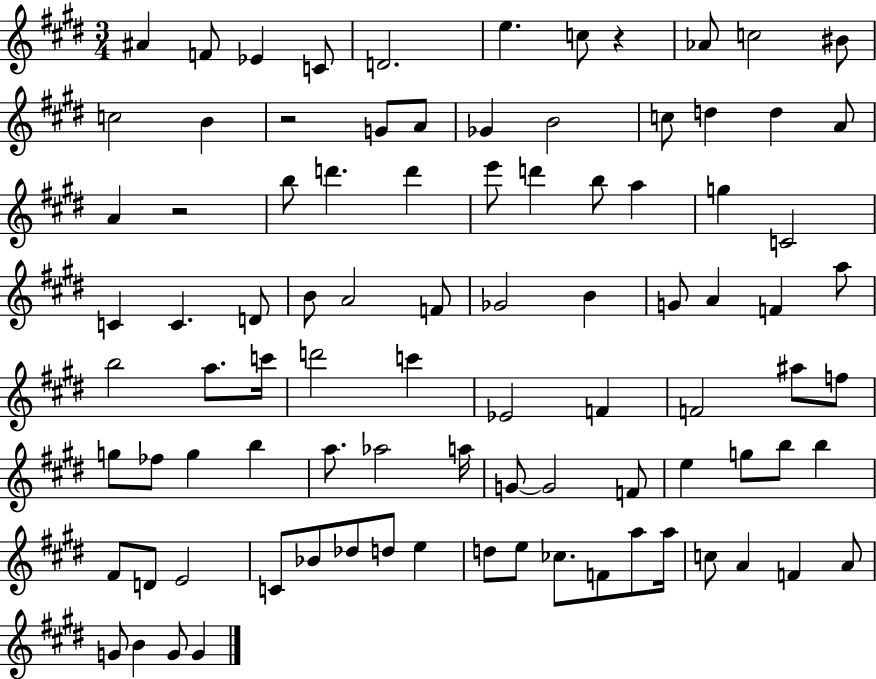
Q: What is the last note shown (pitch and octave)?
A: G4